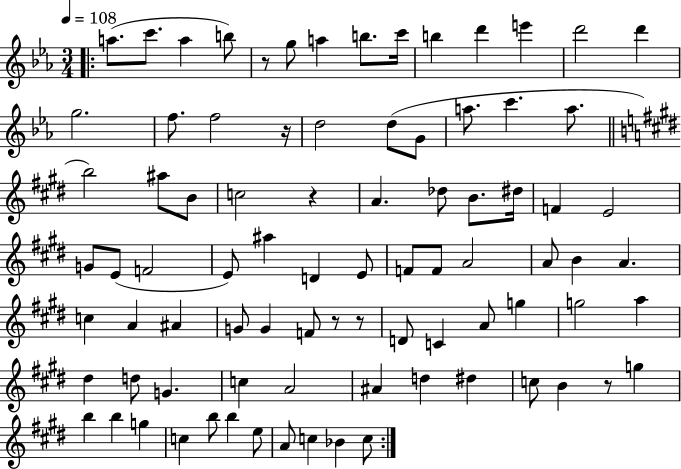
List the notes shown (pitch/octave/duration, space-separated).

A5/e. C6/e. A5/q B5/e R/e G5/e A5/q B5/e. C6/s B5/q D6/q E6/q D6/h D6/q G5/h. F5/e. F5/h R/s D5/h D5/e G4/e A5/e. C6/q. A5/e. B5/h A#5/e B4/e C5/h R/q A4/q. Db5/e B4/e. D#5/s F4/q E4/h G4/e E4/e F4/h E4/e A#5/q D4/q E4/e F4/e F4/e A4/h A4/e B4/q A4/q. C5/q A4/q A#4/q G4/e G4/q F4/e R/e R/e D4/e C4/q A4/e G5/q G5/h A5/q D#5/q D5/e G4/q. C5/q A4/h A#4/q D5/q D#5/q C5/e B4/q R/e G5/q B5/q B5/q G5/q C5/q B5/e B5/q E5/e A4/e C5/q Bb4/q C5/e